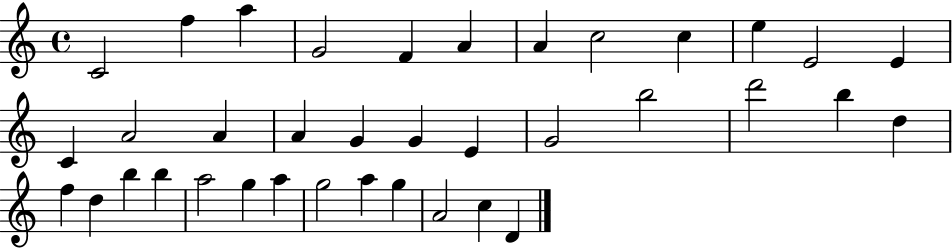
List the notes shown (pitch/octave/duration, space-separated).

C4/h F5/q A5/q G4/h F4/q A4/q A4/q C5/h C5/q E5/q E4/h E4/q C4/q A4/h A4/q A4/q G4/q G4/q E4/q G4/h B5/h D6/h B5/q D5/q F5/q D5/q B5/q B5/q A5/h G5/q A5/q G5/h A5/q G5/q A4/h C5/q D4/q